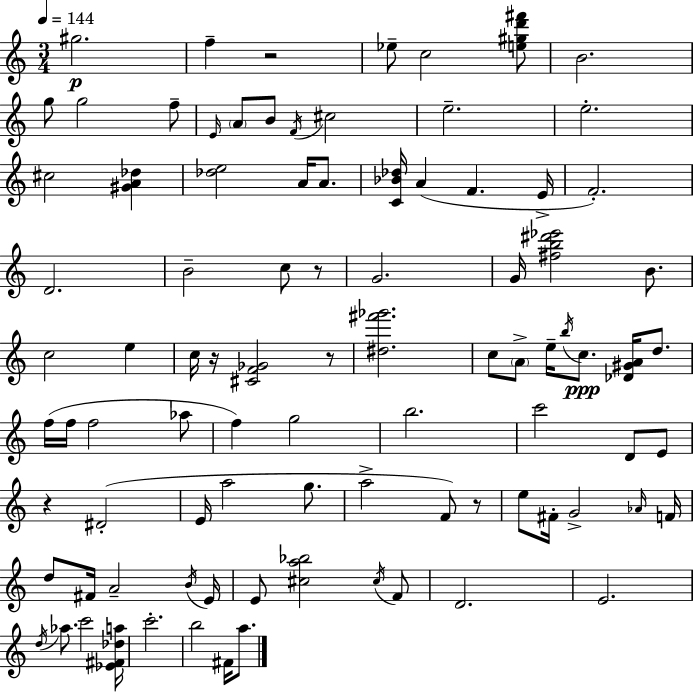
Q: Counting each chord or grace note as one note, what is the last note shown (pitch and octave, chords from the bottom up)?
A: A5